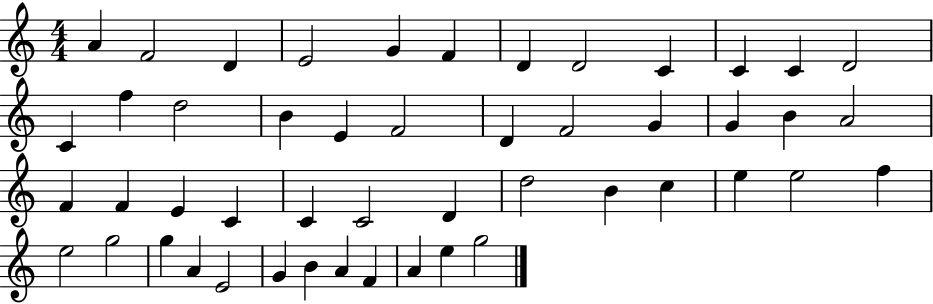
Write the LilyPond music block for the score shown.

{
  \clef treble
  \numericTimeSignature
  \time 4/4
  \key c \major
  a'4 f'2 d'4 | e'2 g'4 f'4 | d'4 d'2 c'4 | c'4 c'4 d'2 | \break c'4 f''4 d''2 | b'4 e'4 f'2 | d'4 f'2 g'4 | g'4 b'4 a'2 | \break f'4 f'4 e'4 c'4 | c'4 c'2 d'4 | d''2 b'4 c''4 | e''4 e''2 f''4 | \break e''2 g''2 | g''4 a'4 e'2 | g'4 b'4 a'4 f'4 | a'4 e''4 g''2 | \break \bar "|."
}